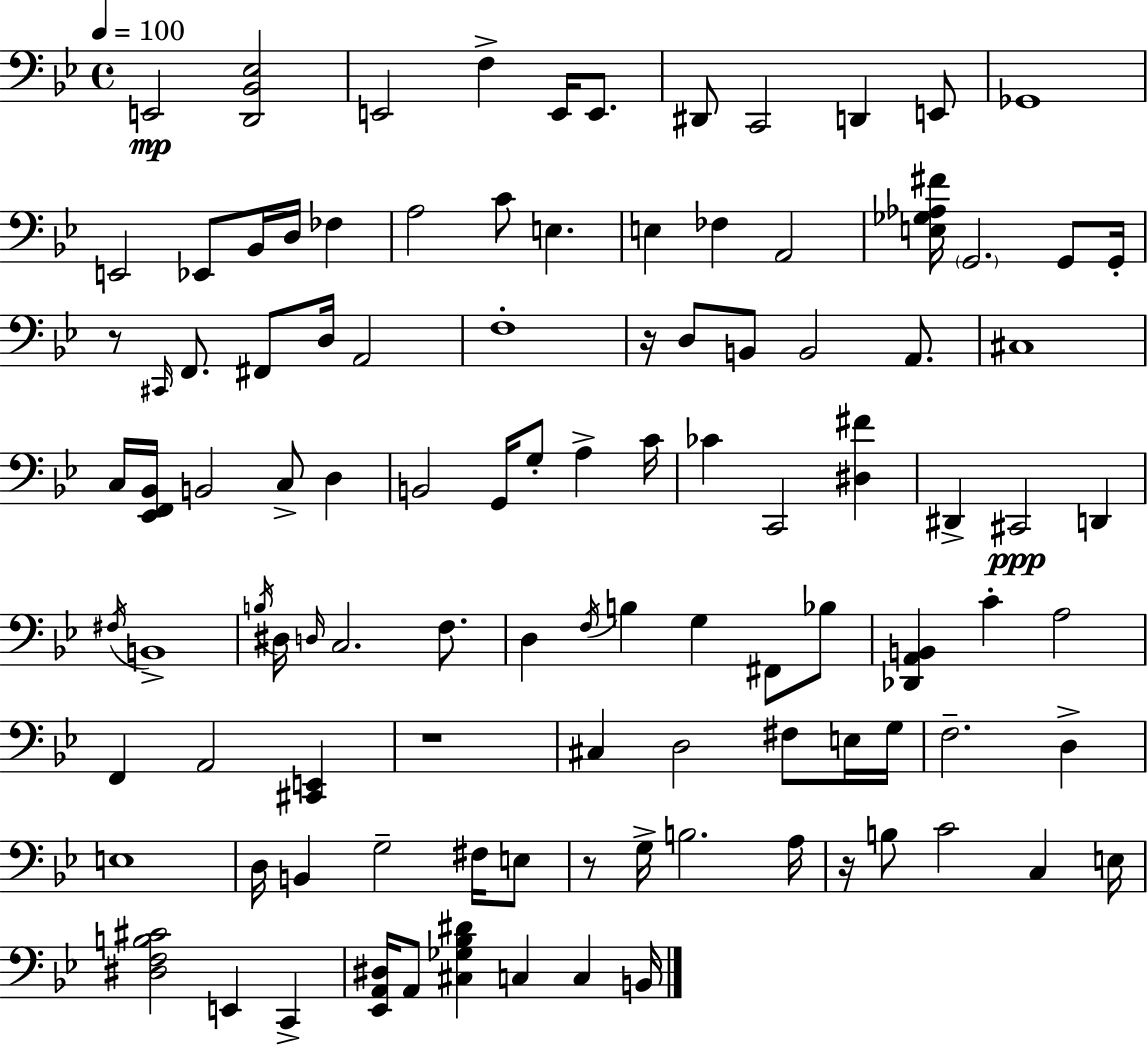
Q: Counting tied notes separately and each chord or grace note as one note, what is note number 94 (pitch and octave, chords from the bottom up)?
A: E2